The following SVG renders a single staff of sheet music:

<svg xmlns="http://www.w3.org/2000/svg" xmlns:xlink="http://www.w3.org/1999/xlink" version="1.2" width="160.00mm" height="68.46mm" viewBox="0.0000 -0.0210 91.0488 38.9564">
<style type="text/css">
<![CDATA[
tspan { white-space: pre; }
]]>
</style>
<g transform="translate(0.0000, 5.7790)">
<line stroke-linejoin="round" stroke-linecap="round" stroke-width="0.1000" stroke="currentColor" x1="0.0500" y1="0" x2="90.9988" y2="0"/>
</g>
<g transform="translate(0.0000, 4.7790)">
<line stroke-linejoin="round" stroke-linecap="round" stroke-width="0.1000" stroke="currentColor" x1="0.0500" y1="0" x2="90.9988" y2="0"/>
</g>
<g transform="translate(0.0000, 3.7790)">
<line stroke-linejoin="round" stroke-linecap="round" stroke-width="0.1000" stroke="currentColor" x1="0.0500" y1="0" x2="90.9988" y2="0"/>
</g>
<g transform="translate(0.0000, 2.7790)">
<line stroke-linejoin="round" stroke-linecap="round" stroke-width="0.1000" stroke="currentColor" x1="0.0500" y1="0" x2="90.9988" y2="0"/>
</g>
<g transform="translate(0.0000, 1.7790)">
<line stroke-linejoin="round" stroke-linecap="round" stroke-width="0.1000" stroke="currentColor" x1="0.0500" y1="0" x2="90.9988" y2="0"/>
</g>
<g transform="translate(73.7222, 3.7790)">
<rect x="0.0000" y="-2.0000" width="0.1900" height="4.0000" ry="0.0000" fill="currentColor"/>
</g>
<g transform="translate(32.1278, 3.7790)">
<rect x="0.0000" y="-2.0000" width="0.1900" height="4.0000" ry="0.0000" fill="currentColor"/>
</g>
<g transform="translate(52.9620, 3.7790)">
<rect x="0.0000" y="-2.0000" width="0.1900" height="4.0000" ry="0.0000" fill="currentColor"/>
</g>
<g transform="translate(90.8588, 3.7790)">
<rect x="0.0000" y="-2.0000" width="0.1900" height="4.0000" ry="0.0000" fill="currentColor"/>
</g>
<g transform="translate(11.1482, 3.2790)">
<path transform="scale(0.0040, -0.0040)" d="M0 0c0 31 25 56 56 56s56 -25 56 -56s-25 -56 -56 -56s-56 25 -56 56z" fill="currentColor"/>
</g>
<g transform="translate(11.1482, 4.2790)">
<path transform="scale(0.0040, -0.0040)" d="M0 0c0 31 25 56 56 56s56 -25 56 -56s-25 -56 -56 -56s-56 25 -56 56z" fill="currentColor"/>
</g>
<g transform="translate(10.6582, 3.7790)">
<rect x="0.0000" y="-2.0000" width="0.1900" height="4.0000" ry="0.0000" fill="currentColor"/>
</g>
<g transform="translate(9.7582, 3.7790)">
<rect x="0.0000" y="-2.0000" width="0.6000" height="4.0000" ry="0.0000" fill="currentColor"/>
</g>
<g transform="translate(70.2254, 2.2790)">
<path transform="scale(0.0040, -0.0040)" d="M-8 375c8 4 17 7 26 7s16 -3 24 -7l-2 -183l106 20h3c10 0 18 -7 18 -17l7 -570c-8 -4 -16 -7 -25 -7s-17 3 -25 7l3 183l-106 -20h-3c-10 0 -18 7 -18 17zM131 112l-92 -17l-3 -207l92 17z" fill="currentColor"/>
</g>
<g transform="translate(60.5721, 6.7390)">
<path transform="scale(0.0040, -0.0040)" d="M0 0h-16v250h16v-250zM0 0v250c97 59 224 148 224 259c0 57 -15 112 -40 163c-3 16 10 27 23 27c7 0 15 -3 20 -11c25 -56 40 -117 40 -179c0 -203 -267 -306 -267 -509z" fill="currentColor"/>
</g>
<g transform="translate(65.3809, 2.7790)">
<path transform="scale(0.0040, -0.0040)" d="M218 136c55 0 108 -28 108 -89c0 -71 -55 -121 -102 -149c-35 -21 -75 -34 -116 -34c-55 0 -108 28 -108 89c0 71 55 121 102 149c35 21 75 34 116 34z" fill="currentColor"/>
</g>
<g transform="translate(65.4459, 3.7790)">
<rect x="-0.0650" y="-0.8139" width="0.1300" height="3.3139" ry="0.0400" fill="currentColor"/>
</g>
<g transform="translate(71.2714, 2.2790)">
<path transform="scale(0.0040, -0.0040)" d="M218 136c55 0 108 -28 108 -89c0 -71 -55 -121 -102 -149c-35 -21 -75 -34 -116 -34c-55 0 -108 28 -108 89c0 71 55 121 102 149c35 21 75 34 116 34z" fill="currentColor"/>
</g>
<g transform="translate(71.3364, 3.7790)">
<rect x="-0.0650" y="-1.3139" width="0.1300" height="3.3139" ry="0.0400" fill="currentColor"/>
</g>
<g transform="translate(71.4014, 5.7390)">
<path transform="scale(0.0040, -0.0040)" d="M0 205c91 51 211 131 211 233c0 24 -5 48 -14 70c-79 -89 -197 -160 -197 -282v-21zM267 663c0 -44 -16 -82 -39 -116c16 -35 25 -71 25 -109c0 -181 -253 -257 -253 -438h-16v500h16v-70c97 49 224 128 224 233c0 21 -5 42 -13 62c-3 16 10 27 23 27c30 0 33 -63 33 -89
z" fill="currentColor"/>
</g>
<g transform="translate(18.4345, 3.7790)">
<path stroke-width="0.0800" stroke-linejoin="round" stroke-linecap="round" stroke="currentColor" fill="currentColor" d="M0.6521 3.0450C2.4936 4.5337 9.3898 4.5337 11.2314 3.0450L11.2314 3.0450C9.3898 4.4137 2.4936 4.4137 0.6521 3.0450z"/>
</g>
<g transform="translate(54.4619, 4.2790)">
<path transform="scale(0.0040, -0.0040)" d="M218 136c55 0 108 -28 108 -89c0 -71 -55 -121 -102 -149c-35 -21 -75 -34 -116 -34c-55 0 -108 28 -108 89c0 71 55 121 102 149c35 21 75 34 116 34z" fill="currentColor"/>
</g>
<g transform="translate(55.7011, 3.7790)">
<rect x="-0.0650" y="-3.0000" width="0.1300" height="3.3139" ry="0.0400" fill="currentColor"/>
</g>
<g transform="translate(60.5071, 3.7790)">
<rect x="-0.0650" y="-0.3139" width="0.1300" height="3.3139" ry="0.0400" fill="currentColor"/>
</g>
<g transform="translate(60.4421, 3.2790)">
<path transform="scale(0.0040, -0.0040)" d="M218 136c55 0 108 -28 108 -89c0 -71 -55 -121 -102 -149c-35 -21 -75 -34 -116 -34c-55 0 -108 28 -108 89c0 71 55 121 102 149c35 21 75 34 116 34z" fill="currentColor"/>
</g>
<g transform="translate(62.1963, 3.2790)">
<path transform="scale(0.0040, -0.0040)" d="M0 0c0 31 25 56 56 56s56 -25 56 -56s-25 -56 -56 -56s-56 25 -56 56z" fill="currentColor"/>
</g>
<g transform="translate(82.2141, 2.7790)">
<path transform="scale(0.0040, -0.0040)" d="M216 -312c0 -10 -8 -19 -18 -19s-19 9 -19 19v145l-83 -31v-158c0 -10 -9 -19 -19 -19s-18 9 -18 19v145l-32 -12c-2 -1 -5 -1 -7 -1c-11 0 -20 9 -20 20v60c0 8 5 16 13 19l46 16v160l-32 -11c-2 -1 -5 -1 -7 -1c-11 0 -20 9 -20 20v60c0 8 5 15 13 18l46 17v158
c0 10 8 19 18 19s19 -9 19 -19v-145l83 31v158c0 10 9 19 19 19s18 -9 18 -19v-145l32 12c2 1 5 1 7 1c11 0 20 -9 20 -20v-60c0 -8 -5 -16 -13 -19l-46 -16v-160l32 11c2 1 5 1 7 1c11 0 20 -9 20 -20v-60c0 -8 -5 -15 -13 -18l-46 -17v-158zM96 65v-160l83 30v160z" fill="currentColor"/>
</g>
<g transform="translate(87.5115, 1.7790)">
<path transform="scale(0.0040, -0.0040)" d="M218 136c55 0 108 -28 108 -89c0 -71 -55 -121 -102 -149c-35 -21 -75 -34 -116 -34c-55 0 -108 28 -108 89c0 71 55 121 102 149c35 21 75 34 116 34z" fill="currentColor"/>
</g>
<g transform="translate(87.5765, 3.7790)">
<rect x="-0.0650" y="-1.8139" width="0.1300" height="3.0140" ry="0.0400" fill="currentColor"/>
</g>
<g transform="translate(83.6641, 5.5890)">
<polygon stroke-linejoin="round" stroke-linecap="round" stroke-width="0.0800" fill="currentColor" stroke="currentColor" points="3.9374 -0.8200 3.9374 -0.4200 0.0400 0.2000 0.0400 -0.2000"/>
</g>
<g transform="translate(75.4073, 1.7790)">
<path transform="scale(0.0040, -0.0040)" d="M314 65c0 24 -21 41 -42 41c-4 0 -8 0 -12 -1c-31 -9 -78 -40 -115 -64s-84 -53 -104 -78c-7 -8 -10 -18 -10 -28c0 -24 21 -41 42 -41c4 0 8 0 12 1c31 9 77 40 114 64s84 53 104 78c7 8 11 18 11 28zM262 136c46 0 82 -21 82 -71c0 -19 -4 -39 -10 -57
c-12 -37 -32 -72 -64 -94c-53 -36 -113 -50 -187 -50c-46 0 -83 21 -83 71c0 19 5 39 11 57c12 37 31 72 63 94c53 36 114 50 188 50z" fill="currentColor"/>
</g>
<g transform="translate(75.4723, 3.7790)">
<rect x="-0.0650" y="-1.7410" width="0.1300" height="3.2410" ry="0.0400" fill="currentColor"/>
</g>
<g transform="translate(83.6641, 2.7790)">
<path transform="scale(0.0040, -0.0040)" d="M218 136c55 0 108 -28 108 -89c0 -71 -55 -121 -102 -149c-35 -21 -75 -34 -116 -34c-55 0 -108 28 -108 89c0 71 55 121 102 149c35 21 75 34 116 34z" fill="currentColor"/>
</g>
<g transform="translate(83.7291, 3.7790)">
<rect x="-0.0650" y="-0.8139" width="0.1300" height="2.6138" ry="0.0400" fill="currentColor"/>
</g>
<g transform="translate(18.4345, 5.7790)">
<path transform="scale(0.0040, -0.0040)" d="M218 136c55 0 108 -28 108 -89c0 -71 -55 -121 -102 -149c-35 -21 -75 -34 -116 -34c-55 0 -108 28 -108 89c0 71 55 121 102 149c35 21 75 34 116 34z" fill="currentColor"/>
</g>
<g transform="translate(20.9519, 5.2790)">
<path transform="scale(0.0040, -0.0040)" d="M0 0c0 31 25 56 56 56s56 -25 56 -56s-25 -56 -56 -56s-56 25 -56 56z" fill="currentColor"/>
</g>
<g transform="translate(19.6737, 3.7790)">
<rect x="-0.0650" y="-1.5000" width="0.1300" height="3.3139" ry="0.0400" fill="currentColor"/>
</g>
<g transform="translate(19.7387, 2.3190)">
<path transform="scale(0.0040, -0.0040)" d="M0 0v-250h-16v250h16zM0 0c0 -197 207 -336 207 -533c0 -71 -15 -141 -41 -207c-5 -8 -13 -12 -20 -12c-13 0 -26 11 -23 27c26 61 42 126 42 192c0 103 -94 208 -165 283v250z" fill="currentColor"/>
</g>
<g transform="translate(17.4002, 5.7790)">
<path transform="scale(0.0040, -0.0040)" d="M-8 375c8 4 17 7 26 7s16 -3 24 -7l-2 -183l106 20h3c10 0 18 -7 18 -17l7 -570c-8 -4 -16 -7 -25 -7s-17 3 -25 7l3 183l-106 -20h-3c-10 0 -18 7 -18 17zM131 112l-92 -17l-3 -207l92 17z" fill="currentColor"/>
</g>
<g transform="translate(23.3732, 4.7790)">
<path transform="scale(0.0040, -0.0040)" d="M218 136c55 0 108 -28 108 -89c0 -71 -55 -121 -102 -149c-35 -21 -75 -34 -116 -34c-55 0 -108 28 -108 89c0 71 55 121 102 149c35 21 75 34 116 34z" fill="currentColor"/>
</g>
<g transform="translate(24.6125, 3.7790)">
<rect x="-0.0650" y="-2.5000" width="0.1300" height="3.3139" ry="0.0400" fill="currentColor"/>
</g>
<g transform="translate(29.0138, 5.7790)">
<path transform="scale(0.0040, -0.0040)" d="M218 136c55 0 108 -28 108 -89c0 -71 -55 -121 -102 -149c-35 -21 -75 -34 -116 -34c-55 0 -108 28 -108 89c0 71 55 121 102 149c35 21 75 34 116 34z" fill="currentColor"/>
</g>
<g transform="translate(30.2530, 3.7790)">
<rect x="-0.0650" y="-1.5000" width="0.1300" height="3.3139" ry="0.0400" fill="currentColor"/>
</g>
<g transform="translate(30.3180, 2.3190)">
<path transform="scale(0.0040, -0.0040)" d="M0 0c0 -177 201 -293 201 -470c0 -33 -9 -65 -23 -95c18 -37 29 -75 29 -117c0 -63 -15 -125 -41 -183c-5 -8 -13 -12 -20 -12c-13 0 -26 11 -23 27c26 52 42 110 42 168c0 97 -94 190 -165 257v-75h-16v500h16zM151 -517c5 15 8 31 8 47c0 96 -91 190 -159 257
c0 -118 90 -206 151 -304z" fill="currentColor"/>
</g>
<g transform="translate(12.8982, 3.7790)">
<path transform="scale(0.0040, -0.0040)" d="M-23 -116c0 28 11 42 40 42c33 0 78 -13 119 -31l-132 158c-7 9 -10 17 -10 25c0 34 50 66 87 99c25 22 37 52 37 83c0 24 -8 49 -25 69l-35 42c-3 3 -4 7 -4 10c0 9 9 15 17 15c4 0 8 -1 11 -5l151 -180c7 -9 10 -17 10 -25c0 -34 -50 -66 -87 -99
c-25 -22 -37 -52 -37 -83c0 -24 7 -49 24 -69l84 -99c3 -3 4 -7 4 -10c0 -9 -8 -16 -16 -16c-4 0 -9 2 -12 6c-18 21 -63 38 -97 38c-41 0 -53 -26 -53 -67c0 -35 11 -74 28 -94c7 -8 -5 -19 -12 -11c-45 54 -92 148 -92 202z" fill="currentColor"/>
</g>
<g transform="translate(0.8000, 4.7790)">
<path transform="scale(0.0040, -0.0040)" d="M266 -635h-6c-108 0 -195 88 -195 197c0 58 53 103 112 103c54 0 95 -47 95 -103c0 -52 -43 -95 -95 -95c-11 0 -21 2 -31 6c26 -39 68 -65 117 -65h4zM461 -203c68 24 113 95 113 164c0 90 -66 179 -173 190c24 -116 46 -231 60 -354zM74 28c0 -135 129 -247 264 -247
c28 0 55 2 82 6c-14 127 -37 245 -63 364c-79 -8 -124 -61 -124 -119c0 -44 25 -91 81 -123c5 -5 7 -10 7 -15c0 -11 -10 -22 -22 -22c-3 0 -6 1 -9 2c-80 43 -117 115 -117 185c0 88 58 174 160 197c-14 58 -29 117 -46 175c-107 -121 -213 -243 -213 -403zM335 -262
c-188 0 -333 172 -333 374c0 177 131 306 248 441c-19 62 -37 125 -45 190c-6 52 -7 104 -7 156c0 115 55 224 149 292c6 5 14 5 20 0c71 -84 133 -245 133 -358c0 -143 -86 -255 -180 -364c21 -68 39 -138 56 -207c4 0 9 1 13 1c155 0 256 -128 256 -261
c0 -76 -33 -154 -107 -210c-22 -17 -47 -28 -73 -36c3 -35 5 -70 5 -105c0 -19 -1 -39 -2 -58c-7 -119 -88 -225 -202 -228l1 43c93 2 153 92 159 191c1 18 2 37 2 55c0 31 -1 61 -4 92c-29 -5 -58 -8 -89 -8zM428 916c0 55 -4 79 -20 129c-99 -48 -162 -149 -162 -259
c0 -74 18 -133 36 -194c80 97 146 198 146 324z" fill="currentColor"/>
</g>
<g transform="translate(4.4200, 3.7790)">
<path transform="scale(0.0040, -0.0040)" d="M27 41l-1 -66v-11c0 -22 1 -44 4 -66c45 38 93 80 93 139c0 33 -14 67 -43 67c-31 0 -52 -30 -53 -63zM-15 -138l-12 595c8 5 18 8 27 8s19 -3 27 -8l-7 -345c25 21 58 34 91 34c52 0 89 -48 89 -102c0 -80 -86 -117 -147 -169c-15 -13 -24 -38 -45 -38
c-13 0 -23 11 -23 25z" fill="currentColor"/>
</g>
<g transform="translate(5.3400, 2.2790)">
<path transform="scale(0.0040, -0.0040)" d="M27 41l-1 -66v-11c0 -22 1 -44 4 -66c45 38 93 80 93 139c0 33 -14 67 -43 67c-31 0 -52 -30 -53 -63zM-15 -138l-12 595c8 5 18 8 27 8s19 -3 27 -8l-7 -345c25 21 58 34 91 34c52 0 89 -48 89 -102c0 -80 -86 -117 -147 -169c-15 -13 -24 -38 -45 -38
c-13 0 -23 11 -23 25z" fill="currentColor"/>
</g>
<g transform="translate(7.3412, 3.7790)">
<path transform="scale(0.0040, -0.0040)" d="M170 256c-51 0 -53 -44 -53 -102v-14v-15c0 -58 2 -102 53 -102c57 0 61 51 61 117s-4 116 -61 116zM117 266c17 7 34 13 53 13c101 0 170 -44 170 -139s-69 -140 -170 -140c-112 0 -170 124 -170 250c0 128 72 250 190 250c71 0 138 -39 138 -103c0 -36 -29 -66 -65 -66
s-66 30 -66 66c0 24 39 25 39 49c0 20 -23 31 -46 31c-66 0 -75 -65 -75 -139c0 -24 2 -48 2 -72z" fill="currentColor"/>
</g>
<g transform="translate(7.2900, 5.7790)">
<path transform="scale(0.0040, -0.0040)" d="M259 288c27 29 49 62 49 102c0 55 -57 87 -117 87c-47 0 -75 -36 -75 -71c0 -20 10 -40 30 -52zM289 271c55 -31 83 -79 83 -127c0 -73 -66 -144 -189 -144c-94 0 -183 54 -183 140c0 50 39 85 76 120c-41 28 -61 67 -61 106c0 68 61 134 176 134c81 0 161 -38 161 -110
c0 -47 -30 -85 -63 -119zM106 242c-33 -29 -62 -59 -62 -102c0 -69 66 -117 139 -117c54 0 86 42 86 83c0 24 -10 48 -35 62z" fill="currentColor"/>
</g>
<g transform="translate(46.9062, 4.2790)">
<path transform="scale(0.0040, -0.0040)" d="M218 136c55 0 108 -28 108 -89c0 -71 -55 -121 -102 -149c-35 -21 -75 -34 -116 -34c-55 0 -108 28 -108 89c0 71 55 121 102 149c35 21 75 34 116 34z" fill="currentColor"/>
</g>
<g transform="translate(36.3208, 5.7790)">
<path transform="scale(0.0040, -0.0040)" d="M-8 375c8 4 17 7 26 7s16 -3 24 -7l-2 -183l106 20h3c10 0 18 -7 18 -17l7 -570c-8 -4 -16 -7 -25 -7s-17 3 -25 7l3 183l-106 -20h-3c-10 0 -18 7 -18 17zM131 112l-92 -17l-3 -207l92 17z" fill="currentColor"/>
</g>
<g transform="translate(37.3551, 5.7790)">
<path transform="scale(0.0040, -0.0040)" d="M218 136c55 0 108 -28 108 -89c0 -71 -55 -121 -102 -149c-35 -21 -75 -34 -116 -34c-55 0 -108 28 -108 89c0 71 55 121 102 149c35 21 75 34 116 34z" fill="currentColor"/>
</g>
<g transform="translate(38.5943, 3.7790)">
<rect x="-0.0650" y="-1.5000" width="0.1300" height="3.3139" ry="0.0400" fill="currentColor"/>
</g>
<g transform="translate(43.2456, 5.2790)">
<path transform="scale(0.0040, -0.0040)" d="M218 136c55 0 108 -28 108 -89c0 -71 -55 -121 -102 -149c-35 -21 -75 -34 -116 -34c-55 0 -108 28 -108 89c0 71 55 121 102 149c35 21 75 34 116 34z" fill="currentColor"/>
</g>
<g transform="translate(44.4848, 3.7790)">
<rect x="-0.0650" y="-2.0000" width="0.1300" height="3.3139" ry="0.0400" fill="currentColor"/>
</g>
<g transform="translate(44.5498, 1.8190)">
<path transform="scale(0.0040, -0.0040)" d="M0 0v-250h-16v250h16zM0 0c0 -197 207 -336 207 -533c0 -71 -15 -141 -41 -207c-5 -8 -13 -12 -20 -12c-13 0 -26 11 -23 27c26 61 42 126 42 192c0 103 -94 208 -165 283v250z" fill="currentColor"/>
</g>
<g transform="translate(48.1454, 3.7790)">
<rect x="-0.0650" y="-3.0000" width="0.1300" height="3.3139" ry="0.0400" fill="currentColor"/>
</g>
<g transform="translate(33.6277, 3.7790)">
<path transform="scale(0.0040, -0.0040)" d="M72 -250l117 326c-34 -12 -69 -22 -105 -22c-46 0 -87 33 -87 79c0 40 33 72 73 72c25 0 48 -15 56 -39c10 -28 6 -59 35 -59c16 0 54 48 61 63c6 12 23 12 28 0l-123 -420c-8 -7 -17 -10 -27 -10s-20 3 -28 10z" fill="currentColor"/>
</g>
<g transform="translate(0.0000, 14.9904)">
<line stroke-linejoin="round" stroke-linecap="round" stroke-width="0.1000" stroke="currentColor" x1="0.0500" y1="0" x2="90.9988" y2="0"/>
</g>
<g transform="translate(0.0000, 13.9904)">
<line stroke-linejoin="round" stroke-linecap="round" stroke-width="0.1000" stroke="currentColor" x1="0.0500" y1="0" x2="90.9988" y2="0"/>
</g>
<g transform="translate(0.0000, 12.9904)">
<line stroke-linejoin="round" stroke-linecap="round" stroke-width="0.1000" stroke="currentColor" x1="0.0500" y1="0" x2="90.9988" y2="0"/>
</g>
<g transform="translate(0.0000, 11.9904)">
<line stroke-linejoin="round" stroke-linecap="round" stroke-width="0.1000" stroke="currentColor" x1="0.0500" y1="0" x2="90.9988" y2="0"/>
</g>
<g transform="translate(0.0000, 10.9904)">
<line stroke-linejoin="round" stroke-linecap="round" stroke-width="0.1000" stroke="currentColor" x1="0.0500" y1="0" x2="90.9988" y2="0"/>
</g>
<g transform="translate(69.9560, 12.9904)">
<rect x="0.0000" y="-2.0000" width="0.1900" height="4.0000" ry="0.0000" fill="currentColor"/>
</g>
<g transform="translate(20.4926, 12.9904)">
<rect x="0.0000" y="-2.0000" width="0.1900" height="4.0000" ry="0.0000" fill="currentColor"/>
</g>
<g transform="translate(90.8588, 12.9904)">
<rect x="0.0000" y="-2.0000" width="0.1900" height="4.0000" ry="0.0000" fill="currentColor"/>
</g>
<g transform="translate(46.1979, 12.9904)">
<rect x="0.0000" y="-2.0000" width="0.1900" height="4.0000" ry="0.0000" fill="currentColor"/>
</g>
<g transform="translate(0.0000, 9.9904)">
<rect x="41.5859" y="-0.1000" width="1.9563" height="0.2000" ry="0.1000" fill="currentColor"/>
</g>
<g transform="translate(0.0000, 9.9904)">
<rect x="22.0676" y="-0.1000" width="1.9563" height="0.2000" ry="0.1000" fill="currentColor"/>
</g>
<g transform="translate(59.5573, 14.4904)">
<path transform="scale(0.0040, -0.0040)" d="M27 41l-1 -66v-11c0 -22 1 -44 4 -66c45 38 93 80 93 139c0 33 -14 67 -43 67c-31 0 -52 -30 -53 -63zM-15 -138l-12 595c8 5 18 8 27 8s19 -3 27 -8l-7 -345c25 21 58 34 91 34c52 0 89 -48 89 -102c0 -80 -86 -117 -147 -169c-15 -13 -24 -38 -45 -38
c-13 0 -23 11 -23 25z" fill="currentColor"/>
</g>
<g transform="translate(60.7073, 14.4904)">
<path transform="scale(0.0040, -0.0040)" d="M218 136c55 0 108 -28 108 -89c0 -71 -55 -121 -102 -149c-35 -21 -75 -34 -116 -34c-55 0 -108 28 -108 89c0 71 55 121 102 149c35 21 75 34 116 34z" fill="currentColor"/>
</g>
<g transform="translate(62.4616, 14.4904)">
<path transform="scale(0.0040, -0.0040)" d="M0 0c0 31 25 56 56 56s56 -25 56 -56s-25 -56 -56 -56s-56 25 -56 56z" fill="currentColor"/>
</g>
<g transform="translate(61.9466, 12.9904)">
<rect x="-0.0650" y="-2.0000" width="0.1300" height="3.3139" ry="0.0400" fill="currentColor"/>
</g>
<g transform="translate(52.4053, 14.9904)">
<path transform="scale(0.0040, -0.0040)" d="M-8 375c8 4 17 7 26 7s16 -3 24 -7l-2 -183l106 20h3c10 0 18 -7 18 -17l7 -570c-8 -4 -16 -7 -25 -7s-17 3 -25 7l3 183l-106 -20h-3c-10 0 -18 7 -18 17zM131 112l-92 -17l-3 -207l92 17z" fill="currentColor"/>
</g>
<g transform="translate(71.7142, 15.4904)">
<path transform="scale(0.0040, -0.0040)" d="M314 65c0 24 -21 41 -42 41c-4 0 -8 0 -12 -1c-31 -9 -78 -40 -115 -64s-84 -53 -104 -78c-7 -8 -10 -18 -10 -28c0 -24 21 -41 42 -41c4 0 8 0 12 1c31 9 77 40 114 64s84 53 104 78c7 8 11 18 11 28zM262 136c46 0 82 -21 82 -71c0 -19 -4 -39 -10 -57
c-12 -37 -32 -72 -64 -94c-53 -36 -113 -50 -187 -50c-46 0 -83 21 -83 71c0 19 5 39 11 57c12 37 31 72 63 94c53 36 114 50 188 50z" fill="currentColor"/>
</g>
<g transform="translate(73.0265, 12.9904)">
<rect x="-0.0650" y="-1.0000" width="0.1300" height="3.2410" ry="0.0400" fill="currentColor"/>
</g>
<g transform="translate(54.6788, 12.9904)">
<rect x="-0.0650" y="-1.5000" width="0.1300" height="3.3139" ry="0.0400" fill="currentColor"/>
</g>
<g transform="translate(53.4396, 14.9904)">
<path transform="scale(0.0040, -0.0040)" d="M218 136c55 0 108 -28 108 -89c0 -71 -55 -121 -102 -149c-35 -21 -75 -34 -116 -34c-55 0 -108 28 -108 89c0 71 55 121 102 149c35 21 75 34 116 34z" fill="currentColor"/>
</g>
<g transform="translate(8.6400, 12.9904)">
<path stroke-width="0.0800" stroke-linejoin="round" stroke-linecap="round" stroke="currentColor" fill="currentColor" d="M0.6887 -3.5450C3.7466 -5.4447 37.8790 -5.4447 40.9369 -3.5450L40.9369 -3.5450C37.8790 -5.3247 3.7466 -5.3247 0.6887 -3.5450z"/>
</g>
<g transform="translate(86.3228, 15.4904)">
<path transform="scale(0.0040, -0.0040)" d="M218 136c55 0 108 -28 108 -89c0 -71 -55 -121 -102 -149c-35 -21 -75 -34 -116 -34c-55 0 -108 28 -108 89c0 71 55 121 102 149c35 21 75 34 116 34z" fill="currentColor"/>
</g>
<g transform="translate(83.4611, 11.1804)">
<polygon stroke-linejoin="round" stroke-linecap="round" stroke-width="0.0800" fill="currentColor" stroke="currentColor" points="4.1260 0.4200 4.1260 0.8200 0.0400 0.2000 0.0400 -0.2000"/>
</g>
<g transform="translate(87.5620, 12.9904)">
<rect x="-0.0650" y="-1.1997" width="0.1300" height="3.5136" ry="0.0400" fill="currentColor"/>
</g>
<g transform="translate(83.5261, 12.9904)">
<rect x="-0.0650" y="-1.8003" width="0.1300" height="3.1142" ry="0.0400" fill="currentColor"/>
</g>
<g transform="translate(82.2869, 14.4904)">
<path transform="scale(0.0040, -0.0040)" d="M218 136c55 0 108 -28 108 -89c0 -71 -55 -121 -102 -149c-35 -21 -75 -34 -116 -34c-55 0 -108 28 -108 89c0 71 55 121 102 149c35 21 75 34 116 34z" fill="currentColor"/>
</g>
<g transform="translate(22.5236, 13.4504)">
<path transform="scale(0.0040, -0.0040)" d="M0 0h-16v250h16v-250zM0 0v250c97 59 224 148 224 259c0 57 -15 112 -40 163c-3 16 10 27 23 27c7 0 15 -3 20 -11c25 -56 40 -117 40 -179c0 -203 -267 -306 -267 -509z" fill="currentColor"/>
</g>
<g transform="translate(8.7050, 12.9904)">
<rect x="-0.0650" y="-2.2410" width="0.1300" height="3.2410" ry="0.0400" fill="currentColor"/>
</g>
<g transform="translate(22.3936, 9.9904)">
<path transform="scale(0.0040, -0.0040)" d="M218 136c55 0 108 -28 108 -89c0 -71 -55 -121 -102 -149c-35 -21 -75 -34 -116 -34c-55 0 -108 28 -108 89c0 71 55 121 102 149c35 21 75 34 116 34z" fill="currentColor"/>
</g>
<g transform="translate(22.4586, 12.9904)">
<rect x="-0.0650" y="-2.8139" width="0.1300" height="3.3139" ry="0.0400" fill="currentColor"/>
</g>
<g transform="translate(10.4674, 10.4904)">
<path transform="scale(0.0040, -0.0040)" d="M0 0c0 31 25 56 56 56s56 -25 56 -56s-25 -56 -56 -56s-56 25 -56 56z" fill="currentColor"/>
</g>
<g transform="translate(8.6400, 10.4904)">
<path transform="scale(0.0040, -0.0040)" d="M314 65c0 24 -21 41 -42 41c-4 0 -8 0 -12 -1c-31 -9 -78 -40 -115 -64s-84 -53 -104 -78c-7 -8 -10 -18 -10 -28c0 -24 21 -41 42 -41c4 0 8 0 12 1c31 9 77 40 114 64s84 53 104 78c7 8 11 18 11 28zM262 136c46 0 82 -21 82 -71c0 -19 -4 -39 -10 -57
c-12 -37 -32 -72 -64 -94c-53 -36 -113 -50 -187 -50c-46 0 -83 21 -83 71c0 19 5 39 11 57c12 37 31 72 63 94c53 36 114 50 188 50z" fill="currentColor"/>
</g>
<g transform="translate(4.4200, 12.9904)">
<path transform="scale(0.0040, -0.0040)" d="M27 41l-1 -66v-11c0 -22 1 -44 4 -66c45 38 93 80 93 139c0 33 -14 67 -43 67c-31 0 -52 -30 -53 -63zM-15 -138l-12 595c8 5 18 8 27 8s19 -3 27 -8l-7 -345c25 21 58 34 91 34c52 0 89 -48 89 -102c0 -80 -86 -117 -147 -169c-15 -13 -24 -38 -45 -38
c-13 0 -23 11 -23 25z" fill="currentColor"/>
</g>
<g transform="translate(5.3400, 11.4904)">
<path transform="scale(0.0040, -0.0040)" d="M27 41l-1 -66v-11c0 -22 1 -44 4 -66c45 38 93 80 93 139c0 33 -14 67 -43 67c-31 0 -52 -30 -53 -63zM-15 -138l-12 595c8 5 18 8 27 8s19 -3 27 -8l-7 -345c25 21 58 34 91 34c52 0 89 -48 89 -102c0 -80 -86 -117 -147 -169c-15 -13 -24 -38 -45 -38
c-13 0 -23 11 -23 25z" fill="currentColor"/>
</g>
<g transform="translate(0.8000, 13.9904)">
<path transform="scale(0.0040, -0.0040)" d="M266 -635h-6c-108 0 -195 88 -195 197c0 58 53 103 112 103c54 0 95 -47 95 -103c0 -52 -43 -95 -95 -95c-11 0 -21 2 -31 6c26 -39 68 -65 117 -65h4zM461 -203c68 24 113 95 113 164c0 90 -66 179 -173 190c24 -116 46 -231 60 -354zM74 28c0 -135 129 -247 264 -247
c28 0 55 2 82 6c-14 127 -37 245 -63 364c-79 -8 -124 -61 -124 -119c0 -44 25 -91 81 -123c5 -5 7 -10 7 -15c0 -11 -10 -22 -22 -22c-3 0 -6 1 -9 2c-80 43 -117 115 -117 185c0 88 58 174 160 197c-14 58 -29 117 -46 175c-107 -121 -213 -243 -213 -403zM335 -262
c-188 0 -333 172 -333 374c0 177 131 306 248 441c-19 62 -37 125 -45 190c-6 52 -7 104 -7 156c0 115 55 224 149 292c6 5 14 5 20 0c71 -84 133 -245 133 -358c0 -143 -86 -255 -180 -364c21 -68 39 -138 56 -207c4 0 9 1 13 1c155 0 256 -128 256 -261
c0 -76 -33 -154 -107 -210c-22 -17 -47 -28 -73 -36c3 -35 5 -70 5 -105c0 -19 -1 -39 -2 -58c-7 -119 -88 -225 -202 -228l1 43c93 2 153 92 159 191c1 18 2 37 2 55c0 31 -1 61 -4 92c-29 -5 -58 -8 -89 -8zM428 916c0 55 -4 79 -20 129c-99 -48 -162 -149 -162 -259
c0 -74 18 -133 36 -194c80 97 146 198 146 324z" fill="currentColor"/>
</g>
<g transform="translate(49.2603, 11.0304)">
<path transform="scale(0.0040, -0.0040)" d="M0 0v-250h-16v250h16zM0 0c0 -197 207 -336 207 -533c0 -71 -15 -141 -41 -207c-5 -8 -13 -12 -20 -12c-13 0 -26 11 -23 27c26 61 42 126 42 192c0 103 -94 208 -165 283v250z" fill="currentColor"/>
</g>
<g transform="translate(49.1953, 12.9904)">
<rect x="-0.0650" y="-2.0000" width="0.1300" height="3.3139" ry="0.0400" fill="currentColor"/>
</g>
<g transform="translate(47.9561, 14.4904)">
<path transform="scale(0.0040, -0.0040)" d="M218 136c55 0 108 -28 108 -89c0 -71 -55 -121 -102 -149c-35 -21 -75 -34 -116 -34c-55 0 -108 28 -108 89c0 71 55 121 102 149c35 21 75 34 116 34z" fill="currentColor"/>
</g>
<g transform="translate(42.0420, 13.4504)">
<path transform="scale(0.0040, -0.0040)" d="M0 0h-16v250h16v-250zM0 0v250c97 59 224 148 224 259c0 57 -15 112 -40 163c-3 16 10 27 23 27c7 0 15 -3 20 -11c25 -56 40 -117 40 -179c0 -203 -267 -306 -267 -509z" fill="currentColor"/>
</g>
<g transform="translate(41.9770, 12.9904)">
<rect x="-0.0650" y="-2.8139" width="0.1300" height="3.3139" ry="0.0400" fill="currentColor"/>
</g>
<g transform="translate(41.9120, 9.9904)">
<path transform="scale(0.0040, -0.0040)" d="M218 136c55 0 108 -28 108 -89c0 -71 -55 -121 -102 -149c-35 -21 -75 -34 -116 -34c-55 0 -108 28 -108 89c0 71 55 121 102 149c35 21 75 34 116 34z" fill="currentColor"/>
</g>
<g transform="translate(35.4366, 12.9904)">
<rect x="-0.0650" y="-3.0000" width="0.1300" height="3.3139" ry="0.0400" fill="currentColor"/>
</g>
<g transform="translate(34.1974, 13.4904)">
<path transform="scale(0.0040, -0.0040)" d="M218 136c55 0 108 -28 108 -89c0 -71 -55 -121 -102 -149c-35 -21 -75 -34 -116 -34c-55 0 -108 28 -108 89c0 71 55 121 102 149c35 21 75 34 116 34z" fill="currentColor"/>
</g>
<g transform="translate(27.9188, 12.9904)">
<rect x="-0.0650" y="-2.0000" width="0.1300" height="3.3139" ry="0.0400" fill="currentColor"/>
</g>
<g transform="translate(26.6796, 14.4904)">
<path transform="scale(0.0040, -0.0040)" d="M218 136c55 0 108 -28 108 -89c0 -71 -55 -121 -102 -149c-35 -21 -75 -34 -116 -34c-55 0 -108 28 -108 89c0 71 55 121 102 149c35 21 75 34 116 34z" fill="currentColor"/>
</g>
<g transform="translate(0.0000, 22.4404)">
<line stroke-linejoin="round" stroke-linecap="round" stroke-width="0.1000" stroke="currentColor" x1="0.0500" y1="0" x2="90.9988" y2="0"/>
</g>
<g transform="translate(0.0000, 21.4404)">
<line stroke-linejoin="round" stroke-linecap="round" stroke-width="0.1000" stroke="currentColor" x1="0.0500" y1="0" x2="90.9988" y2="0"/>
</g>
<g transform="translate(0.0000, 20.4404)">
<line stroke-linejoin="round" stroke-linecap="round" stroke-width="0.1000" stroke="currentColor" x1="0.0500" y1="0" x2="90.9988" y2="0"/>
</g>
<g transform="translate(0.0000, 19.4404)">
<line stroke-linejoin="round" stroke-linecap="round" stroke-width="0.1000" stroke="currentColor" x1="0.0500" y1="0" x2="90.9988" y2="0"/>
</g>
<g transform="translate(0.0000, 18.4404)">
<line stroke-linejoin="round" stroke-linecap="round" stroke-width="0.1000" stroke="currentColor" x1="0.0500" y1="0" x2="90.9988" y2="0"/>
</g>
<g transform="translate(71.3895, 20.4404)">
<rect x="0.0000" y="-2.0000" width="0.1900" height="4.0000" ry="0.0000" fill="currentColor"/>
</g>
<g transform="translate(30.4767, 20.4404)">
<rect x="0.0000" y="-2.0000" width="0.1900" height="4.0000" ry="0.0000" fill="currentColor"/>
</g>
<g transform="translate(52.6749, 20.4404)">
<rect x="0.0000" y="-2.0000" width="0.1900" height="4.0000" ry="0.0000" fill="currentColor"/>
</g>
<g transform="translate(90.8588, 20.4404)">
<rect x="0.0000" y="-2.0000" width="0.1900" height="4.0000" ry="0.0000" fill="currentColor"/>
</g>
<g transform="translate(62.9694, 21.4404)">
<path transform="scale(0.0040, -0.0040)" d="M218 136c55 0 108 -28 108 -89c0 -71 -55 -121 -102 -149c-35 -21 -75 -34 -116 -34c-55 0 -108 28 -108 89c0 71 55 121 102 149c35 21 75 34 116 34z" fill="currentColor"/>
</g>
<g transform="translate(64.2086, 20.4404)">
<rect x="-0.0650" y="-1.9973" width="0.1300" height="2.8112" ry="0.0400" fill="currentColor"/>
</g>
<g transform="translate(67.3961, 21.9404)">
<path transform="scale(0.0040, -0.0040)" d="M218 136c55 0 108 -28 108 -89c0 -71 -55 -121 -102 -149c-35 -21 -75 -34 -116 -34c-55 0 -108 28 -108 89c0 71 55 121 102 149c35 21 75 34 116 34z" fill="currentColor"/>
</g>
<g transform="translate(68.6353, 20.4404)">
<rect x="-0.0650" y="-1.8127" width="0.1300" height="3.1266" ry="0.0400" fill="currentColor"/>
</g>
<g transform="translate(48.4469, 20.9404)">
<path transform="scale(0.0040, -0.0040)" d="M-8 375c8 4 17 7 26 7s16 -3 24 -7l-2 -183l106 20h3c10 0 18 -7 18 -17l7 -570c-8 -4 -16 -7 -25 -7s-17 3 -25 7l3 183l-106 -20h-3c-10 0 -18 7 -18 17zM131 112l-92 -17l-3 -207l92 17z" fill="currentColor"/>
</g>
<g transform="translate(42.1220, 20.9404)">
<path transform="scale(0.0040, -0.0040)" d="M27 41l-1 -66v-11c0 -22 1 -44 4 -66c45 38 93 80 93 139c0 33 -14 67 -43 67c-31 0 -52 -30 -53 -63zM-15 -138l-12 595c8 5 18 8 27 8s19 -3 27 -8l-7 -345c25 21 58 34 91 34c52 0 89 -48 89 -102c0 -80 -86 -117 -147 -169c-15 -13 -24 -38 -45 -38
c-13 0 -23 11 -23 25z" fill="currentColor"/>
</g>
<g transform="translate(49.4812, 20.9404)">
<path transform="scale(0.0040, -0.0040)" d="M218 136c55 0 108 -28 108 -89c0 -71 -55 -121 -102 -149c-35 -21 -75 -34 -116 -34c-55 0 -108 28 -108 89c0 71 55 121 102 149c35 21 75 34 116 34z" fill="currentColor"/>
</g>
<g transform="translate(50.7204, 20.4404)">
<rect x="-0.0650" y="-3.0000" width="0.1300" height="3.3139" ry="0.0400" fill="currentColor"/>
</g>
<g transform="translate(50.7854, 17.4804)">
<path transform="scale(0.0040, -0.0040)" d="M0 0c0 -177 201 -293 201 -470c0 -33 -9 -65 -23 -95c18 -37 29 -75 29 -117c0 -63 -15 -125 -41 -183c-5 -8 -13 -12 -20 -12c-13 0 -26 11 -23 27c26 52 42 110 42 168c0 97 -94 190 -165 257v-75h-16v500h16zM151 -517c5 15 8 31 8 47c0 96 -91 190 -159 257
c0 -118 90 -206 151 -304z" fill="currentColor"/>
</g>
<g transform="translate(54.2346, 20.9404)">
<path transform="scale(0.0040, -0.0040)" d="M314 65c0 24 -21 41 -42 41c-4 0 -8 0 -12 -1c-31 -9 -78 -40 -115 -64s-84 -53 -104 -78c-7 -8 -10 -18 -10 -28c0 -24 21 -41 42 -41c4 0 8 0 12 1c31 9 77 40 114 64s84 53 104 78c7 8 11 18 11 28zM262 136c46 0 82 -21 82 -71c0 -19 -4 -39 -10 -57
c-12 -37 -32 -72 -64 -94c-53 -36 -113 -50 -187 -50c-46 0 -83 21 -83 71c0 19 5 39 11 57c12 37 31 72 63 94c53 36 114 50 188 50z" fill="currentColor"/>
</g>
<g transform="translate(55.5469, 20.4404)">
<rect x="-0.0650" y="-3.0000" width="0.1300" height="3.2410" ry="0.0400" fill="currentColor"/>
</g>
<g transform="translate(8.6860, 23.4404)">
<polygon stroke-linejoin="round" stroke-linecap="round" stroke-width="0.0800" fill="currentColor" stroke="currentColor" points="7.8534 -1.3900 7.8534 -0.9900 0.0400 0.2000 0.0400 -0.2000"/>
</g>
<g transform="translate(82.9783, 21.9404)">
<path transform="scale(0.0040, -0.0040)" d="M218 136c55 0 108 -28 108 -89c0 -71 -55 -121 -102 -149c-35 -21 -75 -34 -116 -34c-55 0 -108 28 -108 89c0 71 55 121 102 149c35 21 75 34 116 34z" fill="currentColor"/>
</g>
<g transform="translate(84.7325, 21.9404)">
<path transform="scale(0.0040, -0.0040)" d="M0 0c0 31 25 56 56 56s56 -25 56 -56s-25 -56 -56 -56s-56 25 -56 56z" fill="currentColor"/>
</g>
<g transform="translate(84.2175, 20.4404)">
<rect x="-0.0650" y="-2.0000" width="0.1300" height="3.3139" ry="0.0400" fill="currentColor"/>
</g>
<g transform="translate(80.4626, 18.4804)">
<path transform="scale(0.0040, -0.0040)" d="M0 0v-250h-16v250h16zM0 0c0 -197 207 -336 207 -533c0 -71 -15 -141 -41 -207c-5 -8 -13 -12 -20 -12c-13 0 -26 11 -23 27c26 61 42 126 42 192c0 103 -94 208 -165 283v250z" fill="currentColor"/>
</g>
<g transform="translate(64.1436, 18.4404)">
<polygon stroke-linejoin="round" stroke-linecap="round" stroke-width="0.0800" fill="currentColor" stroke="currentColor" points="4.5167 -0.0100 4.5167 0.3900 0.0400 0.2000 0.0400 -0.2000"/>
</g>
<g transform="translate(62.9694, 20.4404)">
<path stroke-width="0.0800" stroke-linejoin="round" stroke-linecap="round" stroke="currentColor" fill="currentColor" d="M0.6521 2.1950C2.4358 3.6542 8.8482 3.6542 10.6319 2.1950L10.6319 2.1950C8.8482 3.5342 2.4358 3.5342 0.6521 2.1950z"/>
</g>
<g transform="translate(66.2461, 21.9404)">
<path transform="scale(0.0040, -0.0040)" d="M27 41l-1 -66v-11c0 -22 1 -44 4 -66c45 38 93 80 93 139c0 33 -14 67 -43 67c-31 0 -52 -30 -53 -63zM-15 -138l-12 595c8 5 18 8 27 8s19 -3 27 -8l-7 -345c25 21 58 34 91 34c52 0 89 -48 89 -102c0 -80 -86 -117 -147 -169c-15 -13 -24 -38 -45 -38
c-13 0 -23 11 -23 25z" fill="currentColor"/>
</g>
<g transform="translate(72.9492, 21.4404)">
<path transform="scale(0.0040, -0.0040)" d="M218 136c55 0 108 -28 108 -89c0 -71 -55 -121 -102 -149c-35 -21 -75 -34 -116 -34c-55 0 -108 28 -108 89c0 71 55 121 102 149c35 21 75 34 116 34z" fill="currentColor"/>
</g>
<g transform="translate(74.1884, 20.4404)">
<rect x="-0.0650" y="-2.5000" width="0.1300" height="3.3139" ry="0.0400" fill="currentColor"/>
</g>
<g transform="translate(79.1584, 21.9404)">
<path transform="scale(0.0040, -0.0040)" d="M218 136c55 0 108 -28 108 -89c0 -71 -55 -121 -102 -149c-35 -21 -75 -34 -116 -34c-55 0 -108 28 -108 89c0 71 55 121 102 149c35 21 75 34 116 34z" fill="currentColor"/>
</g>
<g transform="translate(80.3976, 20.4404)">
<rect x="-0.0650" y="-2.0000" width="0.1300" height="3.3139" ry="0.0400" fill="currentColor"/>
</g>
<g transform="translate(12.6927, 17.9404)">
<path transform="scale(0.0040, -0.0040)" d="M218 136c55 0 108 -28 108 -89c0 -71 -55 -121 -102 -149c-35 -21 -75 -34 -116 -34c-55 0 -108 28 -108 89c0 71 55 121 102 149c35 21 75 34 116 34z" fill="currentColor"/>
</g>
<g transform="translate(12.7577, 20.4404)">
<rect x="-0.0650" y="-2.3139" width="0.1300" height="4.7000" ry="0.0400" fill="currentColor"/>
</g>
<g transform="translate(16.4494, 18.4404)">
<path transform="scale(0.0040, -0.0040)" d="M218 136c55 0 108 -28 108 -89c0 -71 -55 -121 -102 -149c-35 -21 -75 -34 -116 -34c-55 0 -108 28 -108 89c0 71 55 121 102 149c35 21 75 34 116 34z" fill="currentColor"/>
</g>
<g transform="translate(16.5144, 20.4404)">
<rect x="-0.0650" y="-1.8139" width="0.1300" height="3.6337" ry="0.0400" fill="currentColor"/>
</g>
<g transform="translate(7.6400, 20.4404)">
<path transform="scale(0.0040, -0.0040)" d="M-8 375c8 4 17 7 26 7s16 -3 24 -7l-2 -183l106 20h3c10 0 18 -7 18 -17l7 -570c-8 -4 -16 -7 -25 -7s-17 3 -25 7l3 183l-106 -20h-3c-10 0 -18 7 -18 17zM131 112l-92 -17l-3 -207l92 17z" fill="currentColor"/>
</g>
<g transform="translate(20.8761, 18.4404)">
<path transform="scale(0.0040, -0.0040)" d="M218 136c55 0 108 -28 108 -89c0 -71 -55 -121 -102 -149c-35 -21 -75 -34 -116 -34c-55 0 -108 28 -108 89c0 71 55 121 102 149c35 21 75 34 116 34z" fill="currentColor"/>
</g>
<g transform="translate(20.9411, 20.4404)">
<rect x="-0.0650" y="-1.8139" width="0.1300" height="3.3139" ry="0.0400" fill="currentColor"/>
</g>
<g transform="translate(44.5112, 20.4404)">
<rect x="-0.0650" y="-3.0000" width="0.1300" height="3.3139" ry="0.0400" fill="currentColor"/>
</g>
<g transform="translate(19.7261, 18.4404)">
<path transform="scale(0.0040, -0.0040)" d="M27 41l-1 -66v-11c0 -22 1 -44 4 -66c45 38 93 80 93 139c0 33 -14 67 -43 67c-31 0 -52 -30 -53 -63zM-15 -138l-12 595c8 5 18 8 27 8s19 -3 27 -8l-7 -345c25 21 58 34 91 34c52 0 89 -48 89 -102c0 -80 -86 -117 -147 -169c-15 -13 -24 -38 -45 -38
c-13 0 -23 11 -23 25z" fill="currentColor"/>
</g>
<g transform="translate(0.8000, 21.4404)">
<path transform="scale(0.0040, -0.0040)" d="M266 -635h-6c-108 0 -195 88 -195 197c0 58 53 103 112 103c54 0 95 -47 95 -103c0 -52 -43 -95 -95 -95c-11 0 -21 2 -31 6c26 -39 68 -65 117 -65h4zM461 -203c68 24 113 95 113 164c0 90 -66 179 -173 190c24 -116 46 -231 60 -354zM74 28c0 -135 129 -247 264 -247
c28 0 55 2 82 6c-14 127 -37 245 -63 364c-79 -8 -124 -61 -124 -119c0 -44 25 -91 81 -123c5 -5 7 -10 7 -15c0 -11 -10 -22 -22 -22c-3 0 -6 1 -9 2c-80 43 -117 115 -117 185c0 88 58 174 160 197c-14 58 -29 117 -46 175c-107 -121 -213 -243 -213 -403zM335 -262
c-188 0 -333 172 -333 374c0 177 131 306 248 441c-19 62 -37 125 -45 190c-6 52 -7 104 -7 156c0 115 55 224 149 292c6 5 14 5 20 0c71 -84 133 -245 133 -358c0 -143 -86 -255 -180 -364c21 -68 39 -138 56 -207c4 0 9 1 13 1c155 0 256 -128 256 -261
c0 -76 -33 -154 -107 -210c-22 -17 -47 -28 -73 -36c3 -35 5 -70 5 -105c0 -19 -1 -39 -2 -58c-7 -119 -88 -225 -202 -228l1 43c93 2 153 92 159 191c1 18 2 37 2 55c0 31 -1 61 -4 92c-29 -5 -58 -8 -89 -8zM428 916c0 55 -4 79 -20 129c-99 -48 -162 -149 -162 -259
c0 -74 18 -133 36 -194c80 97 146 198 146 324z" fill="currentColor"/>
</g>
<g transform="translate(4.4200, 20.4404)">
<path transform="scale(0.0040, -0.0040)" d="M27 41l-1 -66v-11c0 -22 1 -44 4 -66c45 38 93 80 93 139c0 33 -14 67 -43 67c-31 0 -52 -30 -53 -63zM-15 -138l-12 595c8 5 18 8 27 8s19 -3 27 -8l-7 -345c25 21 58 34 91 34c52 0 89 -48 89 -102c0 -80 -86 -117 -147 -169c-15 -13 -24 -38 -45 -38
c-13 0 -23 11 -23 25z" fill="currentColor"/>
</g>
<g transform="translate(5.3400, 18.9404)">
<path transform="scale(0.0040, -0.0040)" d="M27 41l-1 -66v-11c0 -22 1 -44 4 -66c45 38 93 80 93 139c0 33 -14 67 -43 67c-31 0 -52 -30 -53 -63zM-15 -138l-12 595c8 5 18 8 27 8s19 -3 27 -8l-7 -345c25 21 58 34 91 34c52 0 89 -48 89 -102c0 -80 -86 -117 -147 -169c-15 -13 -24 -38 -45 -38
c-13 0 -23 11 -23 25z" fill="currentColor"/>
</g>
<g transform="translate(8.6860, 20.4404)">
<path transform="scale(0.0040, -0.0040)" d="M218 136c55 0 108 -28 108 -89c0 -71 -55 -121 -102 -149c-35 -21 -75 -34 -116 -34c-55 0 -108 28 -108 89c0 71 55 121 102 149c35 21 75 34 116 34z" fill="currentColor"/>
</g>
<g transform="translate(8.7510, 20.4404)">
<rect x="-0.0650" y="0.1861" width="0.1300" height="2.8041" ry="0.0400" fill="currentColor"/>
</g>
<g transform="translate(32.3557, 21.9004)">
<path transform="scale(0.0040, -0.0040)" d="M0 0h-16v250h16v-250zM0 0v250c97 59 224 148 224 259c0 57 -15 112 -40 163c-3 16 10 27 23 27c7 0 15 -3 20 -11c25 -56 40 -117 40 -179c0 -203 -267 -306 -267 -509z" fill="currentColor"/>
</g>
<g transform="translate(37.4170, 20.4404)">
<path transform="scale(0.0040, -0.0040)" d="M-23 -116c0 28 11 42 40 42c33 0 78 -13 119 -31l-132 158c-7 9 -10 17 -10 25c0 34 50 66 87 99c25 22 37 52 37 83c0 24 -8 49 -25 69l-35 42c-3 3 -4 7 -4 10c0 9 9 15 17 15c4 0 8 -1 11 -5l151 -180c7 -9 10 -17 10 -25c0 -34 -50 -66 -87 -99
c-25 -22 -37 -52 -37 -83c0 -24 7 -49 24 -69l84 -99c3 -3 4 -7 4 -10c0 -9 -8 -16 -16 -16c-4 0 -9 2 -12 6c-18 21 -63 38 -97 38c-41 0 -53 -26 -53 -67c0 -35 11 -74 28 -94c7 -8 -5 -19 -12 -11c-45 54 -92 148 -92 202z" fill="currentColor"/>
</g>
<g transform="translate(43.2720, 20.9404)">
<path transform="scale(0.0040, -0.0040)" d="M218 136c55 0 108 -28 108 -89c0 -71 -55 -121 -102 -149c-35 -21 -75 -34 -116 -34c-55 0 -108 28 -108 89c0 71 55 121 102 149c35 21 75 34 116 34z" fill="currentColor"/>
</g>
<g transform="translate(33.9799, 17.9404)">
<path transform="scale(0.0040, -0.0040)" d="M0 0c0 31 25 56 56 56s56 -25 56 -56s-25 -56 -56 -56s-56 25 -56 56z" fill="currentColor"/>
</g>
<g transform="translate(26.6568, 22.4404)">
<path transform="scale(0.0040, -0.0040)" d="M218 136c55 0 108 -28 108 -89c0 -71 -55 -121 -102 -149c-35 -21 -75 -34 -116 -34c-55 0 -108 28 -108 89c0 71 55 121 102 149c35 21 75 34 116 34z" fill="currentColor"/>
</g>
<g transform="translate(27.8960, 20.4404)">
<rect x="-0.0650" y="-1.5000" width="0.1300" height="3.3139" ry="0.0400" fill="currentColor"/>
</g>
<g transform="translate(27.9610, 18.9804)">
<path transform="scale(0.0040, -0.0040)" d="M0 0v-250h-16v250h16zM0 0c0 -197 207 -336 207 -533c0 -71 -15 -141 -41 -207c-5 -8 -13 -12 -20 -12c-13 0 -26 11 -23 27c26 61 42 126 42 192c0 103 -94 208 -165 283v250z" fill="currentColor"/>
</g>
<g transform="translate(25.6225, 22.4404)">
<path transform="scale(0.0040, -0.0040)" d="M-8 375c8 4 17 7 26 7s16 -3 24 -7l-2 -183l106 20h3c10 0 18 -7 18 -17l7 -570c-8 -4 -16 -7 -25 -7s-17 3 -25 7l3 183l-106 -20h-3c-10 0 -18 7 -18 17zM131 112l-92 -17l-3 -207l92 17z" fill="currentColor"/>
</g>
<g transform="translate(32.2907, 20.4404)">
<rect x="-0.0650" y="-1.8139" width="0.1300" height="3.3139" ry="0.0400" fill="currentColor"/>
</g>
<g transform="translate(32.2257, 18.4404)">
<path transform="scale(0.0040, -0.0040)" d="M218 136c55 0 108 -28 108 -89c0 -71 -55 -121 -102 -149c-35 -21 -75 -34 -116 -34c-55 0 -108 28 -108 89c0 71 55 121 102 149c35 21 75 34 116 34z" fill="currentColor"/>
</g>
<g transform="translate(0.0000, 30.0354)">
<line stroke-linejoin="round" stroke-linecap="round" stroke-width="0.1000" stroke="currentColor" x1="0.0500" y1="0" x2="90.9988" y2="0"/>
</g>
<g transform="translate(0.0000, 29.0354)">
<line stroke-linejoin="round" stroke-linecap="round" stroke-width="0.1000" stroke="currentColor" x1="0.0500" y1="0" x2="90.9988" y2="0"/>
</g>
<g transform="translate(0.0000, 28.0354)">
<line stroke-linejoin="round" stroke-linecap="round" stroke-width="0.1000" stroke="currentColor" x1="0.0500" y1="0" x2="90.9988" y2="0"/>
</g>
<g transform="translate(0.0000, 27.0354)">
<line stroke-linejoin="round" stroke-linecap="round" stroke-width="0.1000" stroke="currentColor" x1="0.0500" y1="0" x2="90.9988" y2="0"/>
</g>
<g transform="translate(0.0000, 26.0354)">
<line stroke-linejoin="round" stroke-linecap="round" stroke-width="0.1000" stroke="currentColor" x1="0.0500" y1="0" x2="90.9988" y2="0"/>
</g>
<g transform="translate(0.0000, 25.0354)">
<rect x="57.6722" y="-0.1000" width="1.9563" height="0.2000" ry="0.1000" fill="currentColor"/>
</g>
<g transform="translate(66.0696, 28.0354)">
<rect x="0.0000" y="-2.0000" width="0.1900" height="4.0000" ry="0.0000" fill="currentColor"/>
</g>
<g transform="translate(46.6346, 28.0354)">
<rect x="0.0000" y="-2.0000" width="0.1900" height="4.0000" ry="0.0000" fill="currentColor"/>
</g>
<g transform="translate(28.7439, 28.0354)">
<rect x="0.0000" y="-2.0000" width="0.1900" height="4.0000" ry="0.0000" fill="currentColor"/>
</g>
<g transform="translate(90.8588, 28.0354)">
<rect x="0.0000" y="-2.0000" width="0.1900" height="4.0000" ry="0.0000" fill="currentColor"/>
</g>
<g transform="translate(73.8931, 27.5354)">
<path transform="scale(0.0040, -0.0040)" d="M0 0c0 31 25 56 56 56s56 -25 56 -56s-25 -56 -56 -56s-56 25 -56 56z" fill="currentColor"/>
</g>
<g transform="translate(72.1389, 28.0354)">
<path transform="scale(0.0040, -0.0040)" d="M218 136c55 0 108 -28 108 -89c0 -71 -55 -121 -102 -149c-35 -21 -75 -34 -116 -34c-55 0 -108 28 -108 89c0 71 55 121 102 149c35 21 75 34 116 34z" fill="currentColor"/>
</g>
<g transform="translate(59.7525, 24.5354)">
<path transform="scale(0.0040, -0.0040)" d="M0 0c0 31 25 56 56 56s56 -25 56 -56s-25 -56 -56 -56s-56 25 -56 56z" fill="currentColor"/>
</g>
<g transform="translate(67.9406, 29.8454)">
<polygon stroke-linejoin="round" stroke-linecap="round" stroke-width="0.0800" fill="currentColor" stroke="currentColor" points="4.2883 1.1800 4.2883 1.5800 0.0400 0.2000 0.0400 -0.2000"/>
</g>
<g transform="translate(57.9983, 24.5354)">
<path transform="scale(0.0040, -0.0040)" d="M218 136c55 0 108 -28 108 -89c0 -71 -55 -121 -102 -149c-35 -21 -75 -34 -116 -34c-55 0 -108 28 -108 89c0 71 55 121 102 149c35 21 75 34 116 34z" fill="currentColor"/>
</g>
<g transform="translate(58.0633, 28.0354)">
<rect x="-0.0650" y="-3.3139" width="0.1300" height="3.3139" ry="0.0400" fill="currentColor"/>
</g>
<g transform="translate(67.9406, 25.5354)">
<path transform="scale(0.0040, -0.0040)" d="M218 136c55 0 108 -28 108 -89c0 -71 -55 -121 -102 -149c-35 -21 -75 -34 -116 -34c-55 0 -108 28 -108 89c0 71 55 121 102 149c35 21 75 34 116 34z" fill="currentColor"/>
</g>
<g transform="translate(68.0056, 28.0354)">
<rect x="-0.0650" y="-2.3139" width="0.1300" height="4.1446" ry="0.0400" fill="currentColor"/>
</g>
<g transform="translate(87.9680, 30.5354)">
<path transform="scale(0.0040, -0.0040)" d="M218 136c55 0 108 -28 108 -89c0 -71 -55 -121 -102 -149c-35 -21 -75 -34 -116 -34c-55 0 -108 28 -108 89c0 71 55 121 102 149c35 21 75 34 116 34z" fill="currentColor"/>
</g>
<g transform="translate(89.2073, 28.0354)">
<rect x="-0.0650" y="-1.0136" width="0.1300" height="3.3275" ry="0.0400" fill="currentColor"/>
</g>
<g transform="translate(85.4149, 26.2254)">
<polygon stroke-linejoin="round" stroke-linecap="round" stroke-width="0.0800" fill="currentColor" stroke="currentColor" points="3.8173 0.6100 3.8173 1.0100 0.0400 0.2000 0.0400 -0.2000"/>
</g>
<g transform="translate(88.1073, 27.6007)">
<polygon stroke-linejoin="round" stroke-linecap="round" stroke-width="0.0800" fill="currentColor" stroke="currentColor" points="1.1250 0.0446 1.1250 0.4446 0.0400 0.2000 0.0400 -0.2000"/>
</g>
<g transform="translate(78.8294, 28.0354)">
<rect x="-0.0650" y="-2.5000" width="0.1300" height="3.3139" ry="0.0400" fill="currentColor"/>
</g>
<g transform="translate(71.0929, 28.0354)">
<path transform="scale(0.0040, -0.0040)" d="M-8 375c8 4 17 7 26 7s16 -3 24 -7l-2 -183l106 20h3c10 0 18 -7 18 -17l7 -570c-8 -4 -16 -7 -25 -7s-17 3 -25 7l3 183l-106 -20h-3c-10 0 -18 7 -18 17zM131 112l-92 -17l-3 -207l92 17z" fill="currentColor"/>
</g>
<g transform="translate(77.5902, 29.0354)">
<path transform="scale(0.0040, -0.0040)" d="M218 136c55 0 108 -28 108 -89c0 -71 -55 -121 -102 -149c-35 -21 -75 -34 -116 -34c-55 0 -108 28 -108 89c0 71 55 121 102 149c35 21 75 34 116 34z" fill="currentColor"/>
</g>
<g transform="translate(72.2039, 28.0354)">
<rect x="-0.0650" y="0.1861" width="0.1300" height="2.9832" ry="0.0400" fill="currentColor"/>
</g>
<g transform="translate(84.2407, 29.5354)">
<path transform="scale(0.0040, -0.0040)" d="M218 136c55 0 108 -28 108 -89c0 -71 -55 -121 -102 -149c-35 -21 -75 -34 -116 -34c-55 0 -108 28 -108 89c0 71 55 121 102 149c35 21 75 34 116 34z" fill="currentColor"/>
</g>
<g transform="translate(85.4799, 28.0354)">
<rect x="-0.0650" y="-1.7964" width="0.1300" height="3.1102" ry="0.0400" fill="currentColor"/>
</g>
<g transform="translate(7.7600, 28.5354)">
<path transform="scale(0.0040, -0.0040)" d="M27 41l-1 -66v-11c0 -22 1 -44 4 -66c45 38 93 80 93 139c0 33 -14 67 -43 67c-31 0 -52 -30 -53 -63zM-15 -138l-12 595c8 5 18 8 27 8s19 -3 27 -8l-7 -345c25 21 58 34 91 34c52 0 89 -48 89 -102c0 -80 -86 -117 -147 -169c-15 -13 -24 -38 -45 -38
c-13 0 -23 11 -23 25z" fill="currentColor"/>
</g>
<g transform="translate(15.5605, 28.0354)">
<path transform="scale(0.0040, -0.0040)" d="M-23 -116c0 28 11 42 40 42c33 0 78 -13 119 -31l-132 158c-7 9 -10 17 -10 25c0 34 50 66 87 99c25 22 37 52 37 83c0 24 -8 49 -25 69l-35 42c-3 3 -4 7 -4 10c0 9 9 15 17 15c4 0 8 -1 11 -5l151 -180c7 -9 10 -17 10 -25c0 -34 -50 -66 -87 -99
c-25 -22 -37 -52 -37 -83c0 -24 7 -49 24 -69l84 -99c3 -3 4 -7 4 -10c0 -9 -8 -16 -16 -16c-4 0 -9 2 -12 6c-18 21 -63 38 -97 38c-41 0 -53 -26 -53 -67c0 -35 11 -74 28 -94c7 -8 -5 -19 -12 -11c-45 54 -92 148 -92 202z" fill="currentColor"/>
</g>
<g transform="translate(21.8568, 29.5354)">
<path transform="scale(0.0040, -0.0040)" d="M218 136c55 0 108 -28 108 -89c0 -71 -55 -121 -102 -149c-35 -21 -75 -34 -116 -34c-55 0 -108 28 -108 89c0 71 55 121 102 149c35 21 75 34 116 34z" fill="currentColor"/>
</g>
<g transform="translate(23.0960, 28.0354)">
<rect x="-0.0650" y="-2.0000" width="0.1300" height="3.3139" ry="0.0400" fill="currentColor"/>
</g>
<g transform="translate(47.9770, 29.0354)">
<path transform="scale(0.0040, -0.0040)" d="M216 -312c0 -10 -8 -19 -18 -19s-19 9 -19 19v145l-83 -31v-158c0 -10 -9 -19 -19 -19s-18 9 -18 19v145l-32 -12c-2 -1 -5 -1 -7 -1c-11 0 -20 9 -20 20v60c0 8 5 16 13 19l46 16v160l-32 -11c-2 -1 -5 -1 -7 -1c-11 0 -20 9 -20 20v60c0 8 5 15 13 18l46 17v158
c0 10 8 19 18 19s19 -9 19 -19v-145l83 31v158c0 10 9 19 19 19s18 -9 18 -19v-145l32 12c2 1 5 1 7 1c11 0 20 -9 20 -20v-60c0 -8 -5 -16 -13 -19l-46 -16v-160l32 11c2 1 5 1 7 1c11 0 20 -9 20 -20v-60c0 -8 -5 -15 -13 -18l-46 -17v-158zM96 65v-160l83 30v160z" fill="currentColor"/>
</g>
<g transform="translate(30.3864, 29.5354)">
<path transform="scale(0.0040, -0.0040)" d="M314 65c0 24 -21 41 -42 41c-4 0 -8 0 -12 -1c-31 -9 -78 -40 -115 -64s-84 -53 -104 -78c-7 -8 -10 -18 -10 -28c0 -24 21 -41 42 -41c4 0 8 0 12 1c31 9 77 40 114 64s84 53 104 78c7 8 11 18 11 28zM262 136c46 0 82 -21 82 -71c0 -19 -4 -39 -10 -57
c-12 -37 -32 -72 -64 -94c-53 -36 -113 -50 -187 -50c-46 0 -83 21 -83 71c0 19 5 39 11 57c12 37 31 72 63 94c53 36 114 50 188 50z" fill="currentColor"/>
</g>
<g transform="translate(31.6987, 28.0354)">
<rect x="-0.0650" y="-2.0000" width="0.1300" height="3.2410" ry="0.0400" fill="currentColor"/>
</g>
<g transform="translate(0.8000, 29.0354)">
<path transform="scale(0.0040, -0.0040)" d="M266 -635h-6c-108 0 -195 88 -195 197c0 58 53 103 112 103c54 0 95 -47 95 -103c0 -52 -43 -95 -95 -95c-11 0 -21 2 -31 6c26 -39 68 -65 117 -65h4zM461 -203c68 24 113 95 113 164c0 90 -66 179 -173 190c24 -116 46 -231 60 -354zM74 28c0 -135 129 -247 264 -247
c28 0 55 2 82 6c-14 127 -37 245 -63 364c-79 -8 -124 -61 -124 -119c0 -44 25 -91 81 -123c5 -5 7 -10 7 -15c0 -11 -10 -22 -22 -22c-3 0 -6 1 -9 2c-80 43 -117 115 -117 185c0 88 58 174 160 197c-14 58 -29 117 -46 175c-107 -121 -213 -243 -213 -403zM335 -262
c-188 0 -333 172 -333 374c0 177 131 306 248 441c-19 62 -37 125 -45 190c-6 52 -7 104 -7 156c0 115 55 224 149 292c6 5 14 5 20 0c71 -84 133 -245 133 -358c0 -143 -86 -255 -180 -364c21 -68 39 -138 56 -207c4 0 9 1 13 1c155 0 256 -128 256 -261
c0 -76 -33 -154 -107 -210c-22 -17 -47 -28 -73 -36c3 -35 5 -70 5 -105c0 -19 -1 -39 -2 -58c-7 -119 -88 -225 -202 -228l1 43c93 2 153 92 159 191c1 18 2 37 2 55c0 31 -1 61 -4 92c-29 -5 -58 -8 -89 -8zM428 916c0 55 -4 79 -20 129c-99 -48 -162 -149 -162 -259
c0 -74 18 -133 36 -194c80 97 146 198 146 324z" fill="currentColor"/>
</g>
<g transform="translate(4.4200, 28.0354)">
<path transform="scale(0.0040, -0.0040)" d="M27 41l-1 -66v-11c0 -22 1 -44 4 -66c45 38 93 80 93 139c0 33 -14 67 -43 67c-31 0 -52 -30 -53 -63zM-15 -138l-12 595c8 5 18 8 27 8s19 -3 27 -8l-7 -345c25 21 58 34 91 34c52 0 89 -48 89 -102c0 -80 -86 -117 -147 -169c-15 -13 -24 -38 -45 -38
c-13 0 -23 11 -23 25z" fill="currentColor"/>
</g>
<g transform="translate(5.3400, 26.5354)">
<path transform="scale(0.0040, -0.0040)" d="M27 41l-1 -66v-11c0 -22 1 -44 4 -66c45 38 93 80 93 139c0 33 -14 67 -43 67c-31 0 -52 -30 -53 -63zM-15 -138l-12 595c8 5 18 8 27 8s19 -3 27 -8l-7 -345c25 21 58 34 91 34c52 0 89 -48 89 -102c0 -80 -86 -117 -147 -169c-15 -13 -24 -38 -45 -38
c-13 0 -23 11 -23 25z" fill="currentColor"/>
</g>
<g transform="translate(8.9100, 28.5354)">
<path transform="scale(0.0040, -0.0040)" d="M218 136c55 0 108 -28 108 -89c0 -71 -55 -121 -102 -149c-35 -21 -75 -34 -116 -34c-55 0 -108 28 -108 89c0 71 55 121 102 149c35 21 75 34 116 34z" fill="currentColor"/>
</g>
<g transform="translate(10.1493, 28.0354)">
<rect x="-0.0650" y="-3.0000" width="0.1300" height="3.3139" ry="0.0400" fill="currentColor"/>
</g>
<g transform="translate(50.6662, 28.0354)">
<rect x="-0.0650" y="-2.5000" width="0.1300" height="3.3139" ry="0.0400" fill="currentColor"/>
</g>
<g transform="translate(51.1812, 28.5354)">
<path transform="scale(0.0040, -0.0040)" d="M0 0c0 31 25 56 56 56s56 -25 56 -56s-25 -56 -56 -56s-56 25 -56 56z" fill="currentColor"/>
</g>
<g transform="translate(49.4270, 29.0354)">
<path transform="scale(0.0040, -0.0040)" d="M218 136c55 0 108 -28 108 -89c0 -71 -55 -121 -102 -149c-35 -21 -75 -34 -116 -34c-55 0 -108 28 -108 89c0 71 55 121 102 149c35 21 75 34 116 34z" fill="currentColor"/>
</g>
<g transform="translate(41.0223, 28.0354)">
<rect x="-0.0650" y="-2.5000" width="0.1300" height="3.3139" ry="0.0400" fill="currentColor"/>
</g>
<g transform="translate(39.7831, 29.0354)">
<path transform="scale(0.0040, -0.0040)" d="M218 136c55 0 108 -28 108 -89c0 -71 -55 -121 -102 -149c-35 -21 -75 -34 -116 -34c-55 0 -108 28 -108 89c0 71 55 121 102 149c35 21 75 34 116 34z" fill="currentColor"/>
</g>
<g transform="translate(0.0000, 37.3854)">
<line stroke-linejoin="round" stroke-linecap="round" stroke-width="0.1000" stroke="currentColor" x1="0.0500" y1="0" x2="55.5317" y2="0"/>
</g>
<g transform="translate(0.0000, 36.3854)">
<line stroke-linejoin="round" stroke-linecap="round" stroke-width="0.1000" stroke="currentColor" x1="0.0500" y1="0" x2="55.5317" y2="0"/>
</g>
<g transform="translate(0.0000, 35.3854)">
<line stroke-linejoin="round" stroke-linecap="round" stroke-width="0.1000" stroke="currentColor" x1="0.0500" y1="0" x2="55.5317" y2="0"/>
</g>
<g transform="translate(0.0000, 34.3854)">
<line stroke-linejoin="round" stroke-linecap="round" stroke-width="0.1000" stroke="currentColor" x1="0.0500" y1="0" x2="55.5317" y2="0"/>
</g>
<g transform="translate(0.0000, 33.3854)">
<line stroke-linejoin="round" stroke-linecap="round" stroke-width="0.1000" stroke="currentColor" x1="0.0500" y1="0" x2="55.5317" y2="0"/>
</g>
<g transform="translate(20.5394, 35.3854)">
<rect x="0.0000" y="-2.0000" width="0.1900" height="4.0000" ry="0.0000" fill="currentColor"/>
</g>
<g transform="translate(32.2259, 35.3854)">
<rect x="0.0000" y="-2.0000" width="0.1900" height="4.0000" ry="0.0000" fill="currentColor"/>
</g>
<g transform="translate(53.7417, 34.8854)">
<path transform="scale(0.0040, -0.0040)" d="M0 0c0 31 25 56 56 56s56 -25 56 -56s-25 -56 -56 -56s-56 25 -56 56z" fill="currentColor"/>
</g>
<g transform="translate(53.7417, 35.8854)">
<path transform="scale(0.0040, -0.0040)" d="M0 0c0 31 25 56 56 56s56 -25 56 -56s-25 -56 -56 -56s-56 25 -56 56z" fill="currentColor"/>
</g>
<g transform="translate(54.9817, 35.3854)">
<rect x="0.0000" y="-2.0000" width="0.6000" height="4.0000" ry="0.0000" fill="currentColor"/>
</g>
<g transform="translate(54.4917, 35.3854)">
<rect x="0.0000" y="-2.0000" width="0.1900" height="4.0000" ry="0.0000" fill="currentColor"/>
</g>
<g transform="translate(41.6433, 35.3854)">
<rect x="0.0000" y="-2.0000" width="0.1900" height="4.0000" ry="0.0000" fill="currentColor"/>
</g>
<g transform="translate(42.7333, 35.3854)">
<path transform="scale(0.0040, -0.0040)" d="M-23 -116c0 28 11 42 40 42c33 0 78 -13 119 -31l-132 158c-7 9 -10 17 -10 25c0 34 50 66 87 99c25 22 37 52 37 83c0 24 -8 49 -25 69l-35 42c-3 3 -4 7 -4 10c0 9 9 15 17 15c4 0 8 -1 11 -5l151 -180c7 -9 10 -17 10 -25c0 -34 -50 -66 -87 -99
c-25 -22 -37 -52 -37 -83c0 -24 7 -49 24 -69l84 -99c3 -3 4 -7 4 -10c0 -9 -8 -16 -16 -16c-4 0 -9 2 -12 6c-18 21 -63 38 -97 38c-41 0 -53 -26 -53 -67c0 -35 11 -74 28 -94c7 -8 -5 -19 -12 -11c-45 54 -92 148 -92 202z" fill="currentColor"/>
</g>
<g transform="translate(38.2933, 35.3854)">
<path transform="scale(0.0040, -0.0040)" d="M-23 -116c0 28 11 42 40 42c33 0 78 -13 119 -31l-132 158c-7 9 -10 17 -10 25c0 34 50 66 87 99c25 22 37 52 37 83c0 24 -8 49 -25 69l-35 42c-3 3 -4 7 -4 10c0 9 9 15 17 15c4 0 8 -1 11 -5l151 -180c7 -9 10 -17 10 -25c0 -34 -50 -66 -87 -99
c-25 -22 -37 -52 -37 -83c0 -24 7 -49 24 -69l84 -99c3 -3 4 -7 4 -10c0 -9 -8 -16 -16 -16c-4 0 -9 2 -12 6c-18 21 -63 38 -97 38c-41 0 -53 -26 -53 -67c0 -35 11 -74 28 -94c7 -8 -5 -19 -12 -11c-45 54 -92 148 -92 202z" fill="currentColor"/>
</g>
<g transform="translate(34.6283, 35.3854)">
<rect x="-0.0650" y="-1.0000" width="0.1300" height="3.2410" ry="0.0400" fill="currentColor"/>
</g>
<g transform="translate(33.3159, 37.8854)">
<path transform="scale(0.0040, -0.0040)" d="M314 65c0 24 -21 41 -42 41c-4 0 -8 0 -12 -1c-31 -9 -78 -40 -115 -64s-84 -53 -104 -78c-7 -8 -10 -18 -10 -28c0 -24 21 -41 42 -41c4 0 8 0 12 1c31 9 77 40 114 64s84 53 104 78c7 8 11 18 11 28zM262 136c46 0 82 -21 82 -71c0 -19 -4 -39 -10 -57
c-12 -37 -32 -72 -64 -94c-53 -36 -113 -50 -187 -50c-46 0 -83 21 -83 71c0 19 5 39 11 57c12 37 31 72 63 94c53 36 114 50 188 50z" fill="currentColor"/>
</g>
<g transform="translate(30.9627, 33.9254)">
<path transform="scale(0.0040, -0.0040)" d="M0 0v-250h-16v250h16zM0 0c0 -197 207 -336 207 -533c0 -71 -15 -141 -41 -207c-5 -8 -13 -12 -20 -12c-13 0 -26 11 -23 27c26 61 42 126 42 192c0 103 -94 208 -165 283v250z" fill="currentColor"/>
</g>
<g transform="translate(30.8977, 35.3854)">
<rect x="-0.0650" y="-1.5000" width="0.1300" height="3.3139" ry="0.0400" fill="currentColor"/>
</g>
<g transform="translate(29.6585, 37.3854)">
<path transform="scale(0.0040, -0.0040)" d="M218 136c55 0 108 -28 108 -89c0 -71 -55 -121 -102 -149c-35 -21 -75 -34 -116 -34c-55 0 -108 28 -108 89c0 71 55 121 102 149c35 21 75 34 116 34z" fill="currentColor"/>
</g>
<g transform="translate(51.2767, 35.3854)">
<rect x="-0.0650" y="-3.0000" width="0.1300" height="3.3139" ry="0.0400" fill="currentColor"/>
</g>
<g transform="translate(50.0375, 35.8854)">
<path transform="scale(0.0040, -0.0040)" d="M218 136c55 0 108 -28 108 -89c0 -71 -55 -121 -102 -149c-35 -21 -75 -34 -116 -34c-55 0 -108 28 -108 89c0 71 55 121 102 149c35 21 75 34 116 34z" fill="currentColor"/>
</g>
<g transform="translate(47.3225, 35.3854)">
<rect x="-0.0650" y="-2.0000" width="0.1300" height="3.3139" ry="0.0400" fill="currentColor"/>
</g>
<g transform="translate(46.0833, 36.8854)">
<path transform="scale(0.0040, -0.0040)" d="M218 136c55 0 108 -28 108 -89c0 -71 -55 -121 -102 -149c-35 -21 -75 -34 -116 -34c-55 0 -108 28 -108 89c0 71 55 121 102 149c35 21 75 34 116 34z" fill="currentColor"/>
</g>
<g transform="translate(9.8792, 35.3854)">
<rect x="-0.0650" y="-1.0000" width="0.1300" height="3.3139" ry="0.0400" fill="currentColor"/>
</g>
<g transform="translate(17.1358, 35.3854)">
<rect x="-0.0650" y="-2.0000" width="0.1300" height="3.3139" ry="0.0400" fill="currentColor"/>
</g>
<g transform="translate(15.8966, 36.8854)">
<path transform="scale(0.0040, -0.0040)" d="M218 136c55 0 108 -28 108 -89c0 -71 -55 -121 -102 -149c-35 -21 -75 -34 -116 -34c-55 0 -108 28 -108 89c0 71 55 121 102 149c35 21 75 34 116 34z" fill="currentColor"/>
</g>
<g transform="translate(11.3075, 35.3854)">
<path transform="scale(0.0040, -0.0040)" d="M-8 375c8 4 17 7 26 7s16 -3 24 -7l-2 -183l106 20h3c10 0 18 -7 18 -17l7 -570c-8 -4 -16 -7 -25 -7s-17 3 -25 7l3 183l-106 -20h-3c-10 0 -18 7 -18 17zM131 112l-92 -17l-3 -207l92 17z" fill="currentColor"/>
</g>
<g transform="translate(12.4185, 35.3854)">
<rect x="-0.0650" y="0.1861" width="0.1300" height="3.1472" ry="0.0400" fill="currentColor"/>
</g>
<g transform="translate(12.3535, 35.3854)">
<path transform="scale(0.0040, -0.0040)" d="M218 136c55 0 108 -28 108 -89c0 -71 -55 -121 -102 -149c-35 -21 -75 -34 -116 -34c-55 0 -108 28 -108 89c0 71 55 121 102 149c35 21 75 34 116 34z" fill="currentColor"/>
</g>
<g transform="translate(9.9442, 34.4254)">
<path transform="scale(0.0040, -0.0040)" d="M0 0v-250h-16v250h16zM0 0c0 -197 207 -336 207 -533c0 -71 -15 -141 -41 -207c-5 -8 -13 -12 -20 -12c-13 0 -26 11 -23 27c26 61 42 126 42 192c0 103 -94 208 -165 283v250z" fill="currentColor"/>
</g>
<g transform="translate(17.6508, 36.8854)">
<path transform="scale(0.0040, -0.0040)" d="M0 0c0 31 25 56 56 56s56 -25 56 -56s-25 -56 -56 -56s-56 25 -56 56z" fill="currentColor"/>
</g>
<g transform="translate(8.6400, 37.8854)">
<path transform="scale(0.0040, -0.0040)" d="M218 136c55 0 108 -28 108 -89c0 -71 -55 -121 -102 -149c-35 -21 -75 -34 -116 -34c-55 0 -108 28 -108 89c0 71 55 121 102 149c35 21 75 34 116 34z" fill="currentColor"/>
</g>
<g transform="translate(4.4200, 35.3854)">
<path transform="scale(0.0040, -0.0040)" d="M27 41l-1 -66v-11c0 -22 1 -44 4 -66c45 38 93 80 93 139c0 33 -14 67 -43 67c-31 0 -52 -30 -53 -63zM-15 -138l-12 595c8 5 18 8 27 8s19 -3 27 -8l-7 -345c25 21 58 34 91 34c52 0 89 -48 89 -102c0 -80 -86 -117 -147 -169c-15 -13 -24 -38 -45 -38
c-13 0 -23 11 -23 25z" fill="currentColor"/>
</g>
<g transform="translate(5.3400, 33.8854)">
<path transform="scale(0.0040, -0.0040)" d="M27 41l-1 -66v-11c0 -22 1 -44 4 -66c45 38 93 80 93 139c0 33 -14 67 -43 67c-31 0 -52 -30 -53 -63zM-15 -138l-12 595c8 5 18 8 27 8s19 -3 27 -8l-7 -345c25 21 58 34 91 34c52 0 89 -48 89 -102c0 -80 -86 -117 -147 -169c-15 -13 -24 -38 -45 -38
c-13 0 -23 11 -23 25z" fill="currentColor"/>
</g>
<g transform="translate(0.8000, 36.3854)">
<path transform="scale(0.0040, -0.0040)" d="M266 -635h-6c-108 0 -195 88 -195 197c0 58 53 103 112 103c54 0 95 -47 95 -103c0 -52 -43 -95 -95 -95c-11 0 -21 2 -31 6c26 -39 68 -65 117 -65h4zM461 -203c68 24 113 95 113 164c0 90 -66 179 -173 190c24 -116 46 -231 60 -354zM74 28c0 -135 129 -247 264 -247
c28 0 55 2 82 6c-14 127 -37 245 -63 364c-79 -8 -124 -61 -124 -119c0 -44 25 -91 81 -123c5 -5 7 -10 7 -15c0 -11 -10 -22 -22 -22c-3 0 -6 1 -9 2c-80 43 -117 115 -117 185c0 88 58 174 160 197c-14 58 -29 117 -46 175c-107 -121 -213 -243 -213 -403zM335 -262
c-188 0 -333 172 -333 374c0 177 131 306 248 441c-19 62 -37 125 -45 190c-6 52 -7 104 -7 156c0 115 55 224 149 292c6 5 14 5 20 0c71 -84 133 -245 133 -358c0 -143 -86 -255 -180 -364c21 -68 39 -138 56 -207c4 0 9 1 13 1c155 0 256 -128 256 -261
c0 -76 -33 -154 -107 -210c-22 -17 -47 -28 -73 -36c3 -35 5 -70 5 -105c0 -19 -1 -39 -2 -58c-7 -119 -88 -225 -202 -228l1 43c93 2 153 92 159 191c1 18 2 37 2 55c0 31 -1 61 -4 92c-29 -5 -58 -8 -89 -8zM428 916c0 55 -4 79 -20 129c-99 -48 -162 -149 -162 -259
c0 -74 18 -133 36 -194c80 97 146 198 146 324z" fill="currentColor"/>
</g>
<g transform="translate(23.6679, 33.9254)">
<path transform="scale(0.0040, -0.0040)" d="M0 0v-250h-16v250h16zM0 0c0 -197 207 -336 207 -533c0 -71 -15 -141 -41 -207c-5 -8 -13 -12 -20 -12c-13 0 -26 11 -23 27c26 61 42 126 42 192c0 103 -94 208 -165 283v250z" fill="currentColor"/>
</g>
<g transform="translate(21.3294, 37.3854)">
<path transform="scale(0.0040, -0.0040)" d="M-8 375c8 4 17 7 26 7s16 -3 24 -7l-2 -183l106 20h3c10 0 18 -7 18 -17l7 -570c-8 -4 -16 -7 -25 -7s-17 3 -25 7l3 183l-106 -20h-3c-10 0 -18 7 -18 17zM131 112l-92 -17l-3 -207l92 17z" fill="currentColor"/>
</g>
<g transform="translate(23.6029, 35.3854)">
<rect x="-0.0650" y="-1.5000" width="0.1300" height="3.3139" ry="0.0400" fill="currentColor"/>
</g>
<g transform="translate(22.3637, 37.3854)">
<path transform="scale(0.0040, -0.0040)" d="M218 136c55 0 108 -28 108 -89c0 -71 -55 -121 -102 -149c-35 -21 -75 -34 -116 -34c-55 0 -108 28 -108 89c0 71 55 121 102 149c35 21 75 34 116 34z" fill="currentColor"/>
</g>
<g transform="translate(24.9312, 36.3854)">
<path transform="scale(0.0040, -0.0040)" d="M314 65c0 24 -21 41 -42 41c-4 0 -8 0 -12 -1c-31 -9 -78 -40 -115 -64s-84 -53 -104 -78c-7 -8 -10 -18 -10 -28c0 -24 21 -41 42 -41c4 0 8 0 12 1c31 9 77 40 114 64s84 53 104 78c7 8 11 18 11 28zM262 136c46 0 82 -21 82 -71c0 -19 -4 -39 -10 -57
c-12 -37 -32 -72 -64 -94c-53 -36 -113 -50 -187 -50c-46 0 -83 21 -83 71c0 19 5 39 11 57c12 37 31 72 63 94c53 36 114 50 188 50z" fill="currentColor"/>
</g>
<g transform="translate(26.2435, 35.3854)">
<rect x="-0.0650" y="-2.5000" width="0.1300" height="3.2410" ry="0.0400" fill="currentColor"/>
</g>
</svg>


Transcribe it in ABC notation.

X:1
T:
M:6/8
L:1/8
K:Bb
|: z2 (=E3/2 G2 =E/2) | z =E2 F A2 | A2 c3/2 d2 =e/2 | f4 ^d f |
(g6 | a F2 A2 a | F) =E2 _F3 | D4 F D |
=B g f _f2 =E | f3/2 z2 _A2 =A/2 | A4 (G _F | G2) F F3 |
_A2 z2 F2 | F4 G2 | ^G3 b3 | g =B3/2 G2 F D/2 |
D =B2 F3 | =E G4 =E | D4 z2 | z2 F2 A2 :|